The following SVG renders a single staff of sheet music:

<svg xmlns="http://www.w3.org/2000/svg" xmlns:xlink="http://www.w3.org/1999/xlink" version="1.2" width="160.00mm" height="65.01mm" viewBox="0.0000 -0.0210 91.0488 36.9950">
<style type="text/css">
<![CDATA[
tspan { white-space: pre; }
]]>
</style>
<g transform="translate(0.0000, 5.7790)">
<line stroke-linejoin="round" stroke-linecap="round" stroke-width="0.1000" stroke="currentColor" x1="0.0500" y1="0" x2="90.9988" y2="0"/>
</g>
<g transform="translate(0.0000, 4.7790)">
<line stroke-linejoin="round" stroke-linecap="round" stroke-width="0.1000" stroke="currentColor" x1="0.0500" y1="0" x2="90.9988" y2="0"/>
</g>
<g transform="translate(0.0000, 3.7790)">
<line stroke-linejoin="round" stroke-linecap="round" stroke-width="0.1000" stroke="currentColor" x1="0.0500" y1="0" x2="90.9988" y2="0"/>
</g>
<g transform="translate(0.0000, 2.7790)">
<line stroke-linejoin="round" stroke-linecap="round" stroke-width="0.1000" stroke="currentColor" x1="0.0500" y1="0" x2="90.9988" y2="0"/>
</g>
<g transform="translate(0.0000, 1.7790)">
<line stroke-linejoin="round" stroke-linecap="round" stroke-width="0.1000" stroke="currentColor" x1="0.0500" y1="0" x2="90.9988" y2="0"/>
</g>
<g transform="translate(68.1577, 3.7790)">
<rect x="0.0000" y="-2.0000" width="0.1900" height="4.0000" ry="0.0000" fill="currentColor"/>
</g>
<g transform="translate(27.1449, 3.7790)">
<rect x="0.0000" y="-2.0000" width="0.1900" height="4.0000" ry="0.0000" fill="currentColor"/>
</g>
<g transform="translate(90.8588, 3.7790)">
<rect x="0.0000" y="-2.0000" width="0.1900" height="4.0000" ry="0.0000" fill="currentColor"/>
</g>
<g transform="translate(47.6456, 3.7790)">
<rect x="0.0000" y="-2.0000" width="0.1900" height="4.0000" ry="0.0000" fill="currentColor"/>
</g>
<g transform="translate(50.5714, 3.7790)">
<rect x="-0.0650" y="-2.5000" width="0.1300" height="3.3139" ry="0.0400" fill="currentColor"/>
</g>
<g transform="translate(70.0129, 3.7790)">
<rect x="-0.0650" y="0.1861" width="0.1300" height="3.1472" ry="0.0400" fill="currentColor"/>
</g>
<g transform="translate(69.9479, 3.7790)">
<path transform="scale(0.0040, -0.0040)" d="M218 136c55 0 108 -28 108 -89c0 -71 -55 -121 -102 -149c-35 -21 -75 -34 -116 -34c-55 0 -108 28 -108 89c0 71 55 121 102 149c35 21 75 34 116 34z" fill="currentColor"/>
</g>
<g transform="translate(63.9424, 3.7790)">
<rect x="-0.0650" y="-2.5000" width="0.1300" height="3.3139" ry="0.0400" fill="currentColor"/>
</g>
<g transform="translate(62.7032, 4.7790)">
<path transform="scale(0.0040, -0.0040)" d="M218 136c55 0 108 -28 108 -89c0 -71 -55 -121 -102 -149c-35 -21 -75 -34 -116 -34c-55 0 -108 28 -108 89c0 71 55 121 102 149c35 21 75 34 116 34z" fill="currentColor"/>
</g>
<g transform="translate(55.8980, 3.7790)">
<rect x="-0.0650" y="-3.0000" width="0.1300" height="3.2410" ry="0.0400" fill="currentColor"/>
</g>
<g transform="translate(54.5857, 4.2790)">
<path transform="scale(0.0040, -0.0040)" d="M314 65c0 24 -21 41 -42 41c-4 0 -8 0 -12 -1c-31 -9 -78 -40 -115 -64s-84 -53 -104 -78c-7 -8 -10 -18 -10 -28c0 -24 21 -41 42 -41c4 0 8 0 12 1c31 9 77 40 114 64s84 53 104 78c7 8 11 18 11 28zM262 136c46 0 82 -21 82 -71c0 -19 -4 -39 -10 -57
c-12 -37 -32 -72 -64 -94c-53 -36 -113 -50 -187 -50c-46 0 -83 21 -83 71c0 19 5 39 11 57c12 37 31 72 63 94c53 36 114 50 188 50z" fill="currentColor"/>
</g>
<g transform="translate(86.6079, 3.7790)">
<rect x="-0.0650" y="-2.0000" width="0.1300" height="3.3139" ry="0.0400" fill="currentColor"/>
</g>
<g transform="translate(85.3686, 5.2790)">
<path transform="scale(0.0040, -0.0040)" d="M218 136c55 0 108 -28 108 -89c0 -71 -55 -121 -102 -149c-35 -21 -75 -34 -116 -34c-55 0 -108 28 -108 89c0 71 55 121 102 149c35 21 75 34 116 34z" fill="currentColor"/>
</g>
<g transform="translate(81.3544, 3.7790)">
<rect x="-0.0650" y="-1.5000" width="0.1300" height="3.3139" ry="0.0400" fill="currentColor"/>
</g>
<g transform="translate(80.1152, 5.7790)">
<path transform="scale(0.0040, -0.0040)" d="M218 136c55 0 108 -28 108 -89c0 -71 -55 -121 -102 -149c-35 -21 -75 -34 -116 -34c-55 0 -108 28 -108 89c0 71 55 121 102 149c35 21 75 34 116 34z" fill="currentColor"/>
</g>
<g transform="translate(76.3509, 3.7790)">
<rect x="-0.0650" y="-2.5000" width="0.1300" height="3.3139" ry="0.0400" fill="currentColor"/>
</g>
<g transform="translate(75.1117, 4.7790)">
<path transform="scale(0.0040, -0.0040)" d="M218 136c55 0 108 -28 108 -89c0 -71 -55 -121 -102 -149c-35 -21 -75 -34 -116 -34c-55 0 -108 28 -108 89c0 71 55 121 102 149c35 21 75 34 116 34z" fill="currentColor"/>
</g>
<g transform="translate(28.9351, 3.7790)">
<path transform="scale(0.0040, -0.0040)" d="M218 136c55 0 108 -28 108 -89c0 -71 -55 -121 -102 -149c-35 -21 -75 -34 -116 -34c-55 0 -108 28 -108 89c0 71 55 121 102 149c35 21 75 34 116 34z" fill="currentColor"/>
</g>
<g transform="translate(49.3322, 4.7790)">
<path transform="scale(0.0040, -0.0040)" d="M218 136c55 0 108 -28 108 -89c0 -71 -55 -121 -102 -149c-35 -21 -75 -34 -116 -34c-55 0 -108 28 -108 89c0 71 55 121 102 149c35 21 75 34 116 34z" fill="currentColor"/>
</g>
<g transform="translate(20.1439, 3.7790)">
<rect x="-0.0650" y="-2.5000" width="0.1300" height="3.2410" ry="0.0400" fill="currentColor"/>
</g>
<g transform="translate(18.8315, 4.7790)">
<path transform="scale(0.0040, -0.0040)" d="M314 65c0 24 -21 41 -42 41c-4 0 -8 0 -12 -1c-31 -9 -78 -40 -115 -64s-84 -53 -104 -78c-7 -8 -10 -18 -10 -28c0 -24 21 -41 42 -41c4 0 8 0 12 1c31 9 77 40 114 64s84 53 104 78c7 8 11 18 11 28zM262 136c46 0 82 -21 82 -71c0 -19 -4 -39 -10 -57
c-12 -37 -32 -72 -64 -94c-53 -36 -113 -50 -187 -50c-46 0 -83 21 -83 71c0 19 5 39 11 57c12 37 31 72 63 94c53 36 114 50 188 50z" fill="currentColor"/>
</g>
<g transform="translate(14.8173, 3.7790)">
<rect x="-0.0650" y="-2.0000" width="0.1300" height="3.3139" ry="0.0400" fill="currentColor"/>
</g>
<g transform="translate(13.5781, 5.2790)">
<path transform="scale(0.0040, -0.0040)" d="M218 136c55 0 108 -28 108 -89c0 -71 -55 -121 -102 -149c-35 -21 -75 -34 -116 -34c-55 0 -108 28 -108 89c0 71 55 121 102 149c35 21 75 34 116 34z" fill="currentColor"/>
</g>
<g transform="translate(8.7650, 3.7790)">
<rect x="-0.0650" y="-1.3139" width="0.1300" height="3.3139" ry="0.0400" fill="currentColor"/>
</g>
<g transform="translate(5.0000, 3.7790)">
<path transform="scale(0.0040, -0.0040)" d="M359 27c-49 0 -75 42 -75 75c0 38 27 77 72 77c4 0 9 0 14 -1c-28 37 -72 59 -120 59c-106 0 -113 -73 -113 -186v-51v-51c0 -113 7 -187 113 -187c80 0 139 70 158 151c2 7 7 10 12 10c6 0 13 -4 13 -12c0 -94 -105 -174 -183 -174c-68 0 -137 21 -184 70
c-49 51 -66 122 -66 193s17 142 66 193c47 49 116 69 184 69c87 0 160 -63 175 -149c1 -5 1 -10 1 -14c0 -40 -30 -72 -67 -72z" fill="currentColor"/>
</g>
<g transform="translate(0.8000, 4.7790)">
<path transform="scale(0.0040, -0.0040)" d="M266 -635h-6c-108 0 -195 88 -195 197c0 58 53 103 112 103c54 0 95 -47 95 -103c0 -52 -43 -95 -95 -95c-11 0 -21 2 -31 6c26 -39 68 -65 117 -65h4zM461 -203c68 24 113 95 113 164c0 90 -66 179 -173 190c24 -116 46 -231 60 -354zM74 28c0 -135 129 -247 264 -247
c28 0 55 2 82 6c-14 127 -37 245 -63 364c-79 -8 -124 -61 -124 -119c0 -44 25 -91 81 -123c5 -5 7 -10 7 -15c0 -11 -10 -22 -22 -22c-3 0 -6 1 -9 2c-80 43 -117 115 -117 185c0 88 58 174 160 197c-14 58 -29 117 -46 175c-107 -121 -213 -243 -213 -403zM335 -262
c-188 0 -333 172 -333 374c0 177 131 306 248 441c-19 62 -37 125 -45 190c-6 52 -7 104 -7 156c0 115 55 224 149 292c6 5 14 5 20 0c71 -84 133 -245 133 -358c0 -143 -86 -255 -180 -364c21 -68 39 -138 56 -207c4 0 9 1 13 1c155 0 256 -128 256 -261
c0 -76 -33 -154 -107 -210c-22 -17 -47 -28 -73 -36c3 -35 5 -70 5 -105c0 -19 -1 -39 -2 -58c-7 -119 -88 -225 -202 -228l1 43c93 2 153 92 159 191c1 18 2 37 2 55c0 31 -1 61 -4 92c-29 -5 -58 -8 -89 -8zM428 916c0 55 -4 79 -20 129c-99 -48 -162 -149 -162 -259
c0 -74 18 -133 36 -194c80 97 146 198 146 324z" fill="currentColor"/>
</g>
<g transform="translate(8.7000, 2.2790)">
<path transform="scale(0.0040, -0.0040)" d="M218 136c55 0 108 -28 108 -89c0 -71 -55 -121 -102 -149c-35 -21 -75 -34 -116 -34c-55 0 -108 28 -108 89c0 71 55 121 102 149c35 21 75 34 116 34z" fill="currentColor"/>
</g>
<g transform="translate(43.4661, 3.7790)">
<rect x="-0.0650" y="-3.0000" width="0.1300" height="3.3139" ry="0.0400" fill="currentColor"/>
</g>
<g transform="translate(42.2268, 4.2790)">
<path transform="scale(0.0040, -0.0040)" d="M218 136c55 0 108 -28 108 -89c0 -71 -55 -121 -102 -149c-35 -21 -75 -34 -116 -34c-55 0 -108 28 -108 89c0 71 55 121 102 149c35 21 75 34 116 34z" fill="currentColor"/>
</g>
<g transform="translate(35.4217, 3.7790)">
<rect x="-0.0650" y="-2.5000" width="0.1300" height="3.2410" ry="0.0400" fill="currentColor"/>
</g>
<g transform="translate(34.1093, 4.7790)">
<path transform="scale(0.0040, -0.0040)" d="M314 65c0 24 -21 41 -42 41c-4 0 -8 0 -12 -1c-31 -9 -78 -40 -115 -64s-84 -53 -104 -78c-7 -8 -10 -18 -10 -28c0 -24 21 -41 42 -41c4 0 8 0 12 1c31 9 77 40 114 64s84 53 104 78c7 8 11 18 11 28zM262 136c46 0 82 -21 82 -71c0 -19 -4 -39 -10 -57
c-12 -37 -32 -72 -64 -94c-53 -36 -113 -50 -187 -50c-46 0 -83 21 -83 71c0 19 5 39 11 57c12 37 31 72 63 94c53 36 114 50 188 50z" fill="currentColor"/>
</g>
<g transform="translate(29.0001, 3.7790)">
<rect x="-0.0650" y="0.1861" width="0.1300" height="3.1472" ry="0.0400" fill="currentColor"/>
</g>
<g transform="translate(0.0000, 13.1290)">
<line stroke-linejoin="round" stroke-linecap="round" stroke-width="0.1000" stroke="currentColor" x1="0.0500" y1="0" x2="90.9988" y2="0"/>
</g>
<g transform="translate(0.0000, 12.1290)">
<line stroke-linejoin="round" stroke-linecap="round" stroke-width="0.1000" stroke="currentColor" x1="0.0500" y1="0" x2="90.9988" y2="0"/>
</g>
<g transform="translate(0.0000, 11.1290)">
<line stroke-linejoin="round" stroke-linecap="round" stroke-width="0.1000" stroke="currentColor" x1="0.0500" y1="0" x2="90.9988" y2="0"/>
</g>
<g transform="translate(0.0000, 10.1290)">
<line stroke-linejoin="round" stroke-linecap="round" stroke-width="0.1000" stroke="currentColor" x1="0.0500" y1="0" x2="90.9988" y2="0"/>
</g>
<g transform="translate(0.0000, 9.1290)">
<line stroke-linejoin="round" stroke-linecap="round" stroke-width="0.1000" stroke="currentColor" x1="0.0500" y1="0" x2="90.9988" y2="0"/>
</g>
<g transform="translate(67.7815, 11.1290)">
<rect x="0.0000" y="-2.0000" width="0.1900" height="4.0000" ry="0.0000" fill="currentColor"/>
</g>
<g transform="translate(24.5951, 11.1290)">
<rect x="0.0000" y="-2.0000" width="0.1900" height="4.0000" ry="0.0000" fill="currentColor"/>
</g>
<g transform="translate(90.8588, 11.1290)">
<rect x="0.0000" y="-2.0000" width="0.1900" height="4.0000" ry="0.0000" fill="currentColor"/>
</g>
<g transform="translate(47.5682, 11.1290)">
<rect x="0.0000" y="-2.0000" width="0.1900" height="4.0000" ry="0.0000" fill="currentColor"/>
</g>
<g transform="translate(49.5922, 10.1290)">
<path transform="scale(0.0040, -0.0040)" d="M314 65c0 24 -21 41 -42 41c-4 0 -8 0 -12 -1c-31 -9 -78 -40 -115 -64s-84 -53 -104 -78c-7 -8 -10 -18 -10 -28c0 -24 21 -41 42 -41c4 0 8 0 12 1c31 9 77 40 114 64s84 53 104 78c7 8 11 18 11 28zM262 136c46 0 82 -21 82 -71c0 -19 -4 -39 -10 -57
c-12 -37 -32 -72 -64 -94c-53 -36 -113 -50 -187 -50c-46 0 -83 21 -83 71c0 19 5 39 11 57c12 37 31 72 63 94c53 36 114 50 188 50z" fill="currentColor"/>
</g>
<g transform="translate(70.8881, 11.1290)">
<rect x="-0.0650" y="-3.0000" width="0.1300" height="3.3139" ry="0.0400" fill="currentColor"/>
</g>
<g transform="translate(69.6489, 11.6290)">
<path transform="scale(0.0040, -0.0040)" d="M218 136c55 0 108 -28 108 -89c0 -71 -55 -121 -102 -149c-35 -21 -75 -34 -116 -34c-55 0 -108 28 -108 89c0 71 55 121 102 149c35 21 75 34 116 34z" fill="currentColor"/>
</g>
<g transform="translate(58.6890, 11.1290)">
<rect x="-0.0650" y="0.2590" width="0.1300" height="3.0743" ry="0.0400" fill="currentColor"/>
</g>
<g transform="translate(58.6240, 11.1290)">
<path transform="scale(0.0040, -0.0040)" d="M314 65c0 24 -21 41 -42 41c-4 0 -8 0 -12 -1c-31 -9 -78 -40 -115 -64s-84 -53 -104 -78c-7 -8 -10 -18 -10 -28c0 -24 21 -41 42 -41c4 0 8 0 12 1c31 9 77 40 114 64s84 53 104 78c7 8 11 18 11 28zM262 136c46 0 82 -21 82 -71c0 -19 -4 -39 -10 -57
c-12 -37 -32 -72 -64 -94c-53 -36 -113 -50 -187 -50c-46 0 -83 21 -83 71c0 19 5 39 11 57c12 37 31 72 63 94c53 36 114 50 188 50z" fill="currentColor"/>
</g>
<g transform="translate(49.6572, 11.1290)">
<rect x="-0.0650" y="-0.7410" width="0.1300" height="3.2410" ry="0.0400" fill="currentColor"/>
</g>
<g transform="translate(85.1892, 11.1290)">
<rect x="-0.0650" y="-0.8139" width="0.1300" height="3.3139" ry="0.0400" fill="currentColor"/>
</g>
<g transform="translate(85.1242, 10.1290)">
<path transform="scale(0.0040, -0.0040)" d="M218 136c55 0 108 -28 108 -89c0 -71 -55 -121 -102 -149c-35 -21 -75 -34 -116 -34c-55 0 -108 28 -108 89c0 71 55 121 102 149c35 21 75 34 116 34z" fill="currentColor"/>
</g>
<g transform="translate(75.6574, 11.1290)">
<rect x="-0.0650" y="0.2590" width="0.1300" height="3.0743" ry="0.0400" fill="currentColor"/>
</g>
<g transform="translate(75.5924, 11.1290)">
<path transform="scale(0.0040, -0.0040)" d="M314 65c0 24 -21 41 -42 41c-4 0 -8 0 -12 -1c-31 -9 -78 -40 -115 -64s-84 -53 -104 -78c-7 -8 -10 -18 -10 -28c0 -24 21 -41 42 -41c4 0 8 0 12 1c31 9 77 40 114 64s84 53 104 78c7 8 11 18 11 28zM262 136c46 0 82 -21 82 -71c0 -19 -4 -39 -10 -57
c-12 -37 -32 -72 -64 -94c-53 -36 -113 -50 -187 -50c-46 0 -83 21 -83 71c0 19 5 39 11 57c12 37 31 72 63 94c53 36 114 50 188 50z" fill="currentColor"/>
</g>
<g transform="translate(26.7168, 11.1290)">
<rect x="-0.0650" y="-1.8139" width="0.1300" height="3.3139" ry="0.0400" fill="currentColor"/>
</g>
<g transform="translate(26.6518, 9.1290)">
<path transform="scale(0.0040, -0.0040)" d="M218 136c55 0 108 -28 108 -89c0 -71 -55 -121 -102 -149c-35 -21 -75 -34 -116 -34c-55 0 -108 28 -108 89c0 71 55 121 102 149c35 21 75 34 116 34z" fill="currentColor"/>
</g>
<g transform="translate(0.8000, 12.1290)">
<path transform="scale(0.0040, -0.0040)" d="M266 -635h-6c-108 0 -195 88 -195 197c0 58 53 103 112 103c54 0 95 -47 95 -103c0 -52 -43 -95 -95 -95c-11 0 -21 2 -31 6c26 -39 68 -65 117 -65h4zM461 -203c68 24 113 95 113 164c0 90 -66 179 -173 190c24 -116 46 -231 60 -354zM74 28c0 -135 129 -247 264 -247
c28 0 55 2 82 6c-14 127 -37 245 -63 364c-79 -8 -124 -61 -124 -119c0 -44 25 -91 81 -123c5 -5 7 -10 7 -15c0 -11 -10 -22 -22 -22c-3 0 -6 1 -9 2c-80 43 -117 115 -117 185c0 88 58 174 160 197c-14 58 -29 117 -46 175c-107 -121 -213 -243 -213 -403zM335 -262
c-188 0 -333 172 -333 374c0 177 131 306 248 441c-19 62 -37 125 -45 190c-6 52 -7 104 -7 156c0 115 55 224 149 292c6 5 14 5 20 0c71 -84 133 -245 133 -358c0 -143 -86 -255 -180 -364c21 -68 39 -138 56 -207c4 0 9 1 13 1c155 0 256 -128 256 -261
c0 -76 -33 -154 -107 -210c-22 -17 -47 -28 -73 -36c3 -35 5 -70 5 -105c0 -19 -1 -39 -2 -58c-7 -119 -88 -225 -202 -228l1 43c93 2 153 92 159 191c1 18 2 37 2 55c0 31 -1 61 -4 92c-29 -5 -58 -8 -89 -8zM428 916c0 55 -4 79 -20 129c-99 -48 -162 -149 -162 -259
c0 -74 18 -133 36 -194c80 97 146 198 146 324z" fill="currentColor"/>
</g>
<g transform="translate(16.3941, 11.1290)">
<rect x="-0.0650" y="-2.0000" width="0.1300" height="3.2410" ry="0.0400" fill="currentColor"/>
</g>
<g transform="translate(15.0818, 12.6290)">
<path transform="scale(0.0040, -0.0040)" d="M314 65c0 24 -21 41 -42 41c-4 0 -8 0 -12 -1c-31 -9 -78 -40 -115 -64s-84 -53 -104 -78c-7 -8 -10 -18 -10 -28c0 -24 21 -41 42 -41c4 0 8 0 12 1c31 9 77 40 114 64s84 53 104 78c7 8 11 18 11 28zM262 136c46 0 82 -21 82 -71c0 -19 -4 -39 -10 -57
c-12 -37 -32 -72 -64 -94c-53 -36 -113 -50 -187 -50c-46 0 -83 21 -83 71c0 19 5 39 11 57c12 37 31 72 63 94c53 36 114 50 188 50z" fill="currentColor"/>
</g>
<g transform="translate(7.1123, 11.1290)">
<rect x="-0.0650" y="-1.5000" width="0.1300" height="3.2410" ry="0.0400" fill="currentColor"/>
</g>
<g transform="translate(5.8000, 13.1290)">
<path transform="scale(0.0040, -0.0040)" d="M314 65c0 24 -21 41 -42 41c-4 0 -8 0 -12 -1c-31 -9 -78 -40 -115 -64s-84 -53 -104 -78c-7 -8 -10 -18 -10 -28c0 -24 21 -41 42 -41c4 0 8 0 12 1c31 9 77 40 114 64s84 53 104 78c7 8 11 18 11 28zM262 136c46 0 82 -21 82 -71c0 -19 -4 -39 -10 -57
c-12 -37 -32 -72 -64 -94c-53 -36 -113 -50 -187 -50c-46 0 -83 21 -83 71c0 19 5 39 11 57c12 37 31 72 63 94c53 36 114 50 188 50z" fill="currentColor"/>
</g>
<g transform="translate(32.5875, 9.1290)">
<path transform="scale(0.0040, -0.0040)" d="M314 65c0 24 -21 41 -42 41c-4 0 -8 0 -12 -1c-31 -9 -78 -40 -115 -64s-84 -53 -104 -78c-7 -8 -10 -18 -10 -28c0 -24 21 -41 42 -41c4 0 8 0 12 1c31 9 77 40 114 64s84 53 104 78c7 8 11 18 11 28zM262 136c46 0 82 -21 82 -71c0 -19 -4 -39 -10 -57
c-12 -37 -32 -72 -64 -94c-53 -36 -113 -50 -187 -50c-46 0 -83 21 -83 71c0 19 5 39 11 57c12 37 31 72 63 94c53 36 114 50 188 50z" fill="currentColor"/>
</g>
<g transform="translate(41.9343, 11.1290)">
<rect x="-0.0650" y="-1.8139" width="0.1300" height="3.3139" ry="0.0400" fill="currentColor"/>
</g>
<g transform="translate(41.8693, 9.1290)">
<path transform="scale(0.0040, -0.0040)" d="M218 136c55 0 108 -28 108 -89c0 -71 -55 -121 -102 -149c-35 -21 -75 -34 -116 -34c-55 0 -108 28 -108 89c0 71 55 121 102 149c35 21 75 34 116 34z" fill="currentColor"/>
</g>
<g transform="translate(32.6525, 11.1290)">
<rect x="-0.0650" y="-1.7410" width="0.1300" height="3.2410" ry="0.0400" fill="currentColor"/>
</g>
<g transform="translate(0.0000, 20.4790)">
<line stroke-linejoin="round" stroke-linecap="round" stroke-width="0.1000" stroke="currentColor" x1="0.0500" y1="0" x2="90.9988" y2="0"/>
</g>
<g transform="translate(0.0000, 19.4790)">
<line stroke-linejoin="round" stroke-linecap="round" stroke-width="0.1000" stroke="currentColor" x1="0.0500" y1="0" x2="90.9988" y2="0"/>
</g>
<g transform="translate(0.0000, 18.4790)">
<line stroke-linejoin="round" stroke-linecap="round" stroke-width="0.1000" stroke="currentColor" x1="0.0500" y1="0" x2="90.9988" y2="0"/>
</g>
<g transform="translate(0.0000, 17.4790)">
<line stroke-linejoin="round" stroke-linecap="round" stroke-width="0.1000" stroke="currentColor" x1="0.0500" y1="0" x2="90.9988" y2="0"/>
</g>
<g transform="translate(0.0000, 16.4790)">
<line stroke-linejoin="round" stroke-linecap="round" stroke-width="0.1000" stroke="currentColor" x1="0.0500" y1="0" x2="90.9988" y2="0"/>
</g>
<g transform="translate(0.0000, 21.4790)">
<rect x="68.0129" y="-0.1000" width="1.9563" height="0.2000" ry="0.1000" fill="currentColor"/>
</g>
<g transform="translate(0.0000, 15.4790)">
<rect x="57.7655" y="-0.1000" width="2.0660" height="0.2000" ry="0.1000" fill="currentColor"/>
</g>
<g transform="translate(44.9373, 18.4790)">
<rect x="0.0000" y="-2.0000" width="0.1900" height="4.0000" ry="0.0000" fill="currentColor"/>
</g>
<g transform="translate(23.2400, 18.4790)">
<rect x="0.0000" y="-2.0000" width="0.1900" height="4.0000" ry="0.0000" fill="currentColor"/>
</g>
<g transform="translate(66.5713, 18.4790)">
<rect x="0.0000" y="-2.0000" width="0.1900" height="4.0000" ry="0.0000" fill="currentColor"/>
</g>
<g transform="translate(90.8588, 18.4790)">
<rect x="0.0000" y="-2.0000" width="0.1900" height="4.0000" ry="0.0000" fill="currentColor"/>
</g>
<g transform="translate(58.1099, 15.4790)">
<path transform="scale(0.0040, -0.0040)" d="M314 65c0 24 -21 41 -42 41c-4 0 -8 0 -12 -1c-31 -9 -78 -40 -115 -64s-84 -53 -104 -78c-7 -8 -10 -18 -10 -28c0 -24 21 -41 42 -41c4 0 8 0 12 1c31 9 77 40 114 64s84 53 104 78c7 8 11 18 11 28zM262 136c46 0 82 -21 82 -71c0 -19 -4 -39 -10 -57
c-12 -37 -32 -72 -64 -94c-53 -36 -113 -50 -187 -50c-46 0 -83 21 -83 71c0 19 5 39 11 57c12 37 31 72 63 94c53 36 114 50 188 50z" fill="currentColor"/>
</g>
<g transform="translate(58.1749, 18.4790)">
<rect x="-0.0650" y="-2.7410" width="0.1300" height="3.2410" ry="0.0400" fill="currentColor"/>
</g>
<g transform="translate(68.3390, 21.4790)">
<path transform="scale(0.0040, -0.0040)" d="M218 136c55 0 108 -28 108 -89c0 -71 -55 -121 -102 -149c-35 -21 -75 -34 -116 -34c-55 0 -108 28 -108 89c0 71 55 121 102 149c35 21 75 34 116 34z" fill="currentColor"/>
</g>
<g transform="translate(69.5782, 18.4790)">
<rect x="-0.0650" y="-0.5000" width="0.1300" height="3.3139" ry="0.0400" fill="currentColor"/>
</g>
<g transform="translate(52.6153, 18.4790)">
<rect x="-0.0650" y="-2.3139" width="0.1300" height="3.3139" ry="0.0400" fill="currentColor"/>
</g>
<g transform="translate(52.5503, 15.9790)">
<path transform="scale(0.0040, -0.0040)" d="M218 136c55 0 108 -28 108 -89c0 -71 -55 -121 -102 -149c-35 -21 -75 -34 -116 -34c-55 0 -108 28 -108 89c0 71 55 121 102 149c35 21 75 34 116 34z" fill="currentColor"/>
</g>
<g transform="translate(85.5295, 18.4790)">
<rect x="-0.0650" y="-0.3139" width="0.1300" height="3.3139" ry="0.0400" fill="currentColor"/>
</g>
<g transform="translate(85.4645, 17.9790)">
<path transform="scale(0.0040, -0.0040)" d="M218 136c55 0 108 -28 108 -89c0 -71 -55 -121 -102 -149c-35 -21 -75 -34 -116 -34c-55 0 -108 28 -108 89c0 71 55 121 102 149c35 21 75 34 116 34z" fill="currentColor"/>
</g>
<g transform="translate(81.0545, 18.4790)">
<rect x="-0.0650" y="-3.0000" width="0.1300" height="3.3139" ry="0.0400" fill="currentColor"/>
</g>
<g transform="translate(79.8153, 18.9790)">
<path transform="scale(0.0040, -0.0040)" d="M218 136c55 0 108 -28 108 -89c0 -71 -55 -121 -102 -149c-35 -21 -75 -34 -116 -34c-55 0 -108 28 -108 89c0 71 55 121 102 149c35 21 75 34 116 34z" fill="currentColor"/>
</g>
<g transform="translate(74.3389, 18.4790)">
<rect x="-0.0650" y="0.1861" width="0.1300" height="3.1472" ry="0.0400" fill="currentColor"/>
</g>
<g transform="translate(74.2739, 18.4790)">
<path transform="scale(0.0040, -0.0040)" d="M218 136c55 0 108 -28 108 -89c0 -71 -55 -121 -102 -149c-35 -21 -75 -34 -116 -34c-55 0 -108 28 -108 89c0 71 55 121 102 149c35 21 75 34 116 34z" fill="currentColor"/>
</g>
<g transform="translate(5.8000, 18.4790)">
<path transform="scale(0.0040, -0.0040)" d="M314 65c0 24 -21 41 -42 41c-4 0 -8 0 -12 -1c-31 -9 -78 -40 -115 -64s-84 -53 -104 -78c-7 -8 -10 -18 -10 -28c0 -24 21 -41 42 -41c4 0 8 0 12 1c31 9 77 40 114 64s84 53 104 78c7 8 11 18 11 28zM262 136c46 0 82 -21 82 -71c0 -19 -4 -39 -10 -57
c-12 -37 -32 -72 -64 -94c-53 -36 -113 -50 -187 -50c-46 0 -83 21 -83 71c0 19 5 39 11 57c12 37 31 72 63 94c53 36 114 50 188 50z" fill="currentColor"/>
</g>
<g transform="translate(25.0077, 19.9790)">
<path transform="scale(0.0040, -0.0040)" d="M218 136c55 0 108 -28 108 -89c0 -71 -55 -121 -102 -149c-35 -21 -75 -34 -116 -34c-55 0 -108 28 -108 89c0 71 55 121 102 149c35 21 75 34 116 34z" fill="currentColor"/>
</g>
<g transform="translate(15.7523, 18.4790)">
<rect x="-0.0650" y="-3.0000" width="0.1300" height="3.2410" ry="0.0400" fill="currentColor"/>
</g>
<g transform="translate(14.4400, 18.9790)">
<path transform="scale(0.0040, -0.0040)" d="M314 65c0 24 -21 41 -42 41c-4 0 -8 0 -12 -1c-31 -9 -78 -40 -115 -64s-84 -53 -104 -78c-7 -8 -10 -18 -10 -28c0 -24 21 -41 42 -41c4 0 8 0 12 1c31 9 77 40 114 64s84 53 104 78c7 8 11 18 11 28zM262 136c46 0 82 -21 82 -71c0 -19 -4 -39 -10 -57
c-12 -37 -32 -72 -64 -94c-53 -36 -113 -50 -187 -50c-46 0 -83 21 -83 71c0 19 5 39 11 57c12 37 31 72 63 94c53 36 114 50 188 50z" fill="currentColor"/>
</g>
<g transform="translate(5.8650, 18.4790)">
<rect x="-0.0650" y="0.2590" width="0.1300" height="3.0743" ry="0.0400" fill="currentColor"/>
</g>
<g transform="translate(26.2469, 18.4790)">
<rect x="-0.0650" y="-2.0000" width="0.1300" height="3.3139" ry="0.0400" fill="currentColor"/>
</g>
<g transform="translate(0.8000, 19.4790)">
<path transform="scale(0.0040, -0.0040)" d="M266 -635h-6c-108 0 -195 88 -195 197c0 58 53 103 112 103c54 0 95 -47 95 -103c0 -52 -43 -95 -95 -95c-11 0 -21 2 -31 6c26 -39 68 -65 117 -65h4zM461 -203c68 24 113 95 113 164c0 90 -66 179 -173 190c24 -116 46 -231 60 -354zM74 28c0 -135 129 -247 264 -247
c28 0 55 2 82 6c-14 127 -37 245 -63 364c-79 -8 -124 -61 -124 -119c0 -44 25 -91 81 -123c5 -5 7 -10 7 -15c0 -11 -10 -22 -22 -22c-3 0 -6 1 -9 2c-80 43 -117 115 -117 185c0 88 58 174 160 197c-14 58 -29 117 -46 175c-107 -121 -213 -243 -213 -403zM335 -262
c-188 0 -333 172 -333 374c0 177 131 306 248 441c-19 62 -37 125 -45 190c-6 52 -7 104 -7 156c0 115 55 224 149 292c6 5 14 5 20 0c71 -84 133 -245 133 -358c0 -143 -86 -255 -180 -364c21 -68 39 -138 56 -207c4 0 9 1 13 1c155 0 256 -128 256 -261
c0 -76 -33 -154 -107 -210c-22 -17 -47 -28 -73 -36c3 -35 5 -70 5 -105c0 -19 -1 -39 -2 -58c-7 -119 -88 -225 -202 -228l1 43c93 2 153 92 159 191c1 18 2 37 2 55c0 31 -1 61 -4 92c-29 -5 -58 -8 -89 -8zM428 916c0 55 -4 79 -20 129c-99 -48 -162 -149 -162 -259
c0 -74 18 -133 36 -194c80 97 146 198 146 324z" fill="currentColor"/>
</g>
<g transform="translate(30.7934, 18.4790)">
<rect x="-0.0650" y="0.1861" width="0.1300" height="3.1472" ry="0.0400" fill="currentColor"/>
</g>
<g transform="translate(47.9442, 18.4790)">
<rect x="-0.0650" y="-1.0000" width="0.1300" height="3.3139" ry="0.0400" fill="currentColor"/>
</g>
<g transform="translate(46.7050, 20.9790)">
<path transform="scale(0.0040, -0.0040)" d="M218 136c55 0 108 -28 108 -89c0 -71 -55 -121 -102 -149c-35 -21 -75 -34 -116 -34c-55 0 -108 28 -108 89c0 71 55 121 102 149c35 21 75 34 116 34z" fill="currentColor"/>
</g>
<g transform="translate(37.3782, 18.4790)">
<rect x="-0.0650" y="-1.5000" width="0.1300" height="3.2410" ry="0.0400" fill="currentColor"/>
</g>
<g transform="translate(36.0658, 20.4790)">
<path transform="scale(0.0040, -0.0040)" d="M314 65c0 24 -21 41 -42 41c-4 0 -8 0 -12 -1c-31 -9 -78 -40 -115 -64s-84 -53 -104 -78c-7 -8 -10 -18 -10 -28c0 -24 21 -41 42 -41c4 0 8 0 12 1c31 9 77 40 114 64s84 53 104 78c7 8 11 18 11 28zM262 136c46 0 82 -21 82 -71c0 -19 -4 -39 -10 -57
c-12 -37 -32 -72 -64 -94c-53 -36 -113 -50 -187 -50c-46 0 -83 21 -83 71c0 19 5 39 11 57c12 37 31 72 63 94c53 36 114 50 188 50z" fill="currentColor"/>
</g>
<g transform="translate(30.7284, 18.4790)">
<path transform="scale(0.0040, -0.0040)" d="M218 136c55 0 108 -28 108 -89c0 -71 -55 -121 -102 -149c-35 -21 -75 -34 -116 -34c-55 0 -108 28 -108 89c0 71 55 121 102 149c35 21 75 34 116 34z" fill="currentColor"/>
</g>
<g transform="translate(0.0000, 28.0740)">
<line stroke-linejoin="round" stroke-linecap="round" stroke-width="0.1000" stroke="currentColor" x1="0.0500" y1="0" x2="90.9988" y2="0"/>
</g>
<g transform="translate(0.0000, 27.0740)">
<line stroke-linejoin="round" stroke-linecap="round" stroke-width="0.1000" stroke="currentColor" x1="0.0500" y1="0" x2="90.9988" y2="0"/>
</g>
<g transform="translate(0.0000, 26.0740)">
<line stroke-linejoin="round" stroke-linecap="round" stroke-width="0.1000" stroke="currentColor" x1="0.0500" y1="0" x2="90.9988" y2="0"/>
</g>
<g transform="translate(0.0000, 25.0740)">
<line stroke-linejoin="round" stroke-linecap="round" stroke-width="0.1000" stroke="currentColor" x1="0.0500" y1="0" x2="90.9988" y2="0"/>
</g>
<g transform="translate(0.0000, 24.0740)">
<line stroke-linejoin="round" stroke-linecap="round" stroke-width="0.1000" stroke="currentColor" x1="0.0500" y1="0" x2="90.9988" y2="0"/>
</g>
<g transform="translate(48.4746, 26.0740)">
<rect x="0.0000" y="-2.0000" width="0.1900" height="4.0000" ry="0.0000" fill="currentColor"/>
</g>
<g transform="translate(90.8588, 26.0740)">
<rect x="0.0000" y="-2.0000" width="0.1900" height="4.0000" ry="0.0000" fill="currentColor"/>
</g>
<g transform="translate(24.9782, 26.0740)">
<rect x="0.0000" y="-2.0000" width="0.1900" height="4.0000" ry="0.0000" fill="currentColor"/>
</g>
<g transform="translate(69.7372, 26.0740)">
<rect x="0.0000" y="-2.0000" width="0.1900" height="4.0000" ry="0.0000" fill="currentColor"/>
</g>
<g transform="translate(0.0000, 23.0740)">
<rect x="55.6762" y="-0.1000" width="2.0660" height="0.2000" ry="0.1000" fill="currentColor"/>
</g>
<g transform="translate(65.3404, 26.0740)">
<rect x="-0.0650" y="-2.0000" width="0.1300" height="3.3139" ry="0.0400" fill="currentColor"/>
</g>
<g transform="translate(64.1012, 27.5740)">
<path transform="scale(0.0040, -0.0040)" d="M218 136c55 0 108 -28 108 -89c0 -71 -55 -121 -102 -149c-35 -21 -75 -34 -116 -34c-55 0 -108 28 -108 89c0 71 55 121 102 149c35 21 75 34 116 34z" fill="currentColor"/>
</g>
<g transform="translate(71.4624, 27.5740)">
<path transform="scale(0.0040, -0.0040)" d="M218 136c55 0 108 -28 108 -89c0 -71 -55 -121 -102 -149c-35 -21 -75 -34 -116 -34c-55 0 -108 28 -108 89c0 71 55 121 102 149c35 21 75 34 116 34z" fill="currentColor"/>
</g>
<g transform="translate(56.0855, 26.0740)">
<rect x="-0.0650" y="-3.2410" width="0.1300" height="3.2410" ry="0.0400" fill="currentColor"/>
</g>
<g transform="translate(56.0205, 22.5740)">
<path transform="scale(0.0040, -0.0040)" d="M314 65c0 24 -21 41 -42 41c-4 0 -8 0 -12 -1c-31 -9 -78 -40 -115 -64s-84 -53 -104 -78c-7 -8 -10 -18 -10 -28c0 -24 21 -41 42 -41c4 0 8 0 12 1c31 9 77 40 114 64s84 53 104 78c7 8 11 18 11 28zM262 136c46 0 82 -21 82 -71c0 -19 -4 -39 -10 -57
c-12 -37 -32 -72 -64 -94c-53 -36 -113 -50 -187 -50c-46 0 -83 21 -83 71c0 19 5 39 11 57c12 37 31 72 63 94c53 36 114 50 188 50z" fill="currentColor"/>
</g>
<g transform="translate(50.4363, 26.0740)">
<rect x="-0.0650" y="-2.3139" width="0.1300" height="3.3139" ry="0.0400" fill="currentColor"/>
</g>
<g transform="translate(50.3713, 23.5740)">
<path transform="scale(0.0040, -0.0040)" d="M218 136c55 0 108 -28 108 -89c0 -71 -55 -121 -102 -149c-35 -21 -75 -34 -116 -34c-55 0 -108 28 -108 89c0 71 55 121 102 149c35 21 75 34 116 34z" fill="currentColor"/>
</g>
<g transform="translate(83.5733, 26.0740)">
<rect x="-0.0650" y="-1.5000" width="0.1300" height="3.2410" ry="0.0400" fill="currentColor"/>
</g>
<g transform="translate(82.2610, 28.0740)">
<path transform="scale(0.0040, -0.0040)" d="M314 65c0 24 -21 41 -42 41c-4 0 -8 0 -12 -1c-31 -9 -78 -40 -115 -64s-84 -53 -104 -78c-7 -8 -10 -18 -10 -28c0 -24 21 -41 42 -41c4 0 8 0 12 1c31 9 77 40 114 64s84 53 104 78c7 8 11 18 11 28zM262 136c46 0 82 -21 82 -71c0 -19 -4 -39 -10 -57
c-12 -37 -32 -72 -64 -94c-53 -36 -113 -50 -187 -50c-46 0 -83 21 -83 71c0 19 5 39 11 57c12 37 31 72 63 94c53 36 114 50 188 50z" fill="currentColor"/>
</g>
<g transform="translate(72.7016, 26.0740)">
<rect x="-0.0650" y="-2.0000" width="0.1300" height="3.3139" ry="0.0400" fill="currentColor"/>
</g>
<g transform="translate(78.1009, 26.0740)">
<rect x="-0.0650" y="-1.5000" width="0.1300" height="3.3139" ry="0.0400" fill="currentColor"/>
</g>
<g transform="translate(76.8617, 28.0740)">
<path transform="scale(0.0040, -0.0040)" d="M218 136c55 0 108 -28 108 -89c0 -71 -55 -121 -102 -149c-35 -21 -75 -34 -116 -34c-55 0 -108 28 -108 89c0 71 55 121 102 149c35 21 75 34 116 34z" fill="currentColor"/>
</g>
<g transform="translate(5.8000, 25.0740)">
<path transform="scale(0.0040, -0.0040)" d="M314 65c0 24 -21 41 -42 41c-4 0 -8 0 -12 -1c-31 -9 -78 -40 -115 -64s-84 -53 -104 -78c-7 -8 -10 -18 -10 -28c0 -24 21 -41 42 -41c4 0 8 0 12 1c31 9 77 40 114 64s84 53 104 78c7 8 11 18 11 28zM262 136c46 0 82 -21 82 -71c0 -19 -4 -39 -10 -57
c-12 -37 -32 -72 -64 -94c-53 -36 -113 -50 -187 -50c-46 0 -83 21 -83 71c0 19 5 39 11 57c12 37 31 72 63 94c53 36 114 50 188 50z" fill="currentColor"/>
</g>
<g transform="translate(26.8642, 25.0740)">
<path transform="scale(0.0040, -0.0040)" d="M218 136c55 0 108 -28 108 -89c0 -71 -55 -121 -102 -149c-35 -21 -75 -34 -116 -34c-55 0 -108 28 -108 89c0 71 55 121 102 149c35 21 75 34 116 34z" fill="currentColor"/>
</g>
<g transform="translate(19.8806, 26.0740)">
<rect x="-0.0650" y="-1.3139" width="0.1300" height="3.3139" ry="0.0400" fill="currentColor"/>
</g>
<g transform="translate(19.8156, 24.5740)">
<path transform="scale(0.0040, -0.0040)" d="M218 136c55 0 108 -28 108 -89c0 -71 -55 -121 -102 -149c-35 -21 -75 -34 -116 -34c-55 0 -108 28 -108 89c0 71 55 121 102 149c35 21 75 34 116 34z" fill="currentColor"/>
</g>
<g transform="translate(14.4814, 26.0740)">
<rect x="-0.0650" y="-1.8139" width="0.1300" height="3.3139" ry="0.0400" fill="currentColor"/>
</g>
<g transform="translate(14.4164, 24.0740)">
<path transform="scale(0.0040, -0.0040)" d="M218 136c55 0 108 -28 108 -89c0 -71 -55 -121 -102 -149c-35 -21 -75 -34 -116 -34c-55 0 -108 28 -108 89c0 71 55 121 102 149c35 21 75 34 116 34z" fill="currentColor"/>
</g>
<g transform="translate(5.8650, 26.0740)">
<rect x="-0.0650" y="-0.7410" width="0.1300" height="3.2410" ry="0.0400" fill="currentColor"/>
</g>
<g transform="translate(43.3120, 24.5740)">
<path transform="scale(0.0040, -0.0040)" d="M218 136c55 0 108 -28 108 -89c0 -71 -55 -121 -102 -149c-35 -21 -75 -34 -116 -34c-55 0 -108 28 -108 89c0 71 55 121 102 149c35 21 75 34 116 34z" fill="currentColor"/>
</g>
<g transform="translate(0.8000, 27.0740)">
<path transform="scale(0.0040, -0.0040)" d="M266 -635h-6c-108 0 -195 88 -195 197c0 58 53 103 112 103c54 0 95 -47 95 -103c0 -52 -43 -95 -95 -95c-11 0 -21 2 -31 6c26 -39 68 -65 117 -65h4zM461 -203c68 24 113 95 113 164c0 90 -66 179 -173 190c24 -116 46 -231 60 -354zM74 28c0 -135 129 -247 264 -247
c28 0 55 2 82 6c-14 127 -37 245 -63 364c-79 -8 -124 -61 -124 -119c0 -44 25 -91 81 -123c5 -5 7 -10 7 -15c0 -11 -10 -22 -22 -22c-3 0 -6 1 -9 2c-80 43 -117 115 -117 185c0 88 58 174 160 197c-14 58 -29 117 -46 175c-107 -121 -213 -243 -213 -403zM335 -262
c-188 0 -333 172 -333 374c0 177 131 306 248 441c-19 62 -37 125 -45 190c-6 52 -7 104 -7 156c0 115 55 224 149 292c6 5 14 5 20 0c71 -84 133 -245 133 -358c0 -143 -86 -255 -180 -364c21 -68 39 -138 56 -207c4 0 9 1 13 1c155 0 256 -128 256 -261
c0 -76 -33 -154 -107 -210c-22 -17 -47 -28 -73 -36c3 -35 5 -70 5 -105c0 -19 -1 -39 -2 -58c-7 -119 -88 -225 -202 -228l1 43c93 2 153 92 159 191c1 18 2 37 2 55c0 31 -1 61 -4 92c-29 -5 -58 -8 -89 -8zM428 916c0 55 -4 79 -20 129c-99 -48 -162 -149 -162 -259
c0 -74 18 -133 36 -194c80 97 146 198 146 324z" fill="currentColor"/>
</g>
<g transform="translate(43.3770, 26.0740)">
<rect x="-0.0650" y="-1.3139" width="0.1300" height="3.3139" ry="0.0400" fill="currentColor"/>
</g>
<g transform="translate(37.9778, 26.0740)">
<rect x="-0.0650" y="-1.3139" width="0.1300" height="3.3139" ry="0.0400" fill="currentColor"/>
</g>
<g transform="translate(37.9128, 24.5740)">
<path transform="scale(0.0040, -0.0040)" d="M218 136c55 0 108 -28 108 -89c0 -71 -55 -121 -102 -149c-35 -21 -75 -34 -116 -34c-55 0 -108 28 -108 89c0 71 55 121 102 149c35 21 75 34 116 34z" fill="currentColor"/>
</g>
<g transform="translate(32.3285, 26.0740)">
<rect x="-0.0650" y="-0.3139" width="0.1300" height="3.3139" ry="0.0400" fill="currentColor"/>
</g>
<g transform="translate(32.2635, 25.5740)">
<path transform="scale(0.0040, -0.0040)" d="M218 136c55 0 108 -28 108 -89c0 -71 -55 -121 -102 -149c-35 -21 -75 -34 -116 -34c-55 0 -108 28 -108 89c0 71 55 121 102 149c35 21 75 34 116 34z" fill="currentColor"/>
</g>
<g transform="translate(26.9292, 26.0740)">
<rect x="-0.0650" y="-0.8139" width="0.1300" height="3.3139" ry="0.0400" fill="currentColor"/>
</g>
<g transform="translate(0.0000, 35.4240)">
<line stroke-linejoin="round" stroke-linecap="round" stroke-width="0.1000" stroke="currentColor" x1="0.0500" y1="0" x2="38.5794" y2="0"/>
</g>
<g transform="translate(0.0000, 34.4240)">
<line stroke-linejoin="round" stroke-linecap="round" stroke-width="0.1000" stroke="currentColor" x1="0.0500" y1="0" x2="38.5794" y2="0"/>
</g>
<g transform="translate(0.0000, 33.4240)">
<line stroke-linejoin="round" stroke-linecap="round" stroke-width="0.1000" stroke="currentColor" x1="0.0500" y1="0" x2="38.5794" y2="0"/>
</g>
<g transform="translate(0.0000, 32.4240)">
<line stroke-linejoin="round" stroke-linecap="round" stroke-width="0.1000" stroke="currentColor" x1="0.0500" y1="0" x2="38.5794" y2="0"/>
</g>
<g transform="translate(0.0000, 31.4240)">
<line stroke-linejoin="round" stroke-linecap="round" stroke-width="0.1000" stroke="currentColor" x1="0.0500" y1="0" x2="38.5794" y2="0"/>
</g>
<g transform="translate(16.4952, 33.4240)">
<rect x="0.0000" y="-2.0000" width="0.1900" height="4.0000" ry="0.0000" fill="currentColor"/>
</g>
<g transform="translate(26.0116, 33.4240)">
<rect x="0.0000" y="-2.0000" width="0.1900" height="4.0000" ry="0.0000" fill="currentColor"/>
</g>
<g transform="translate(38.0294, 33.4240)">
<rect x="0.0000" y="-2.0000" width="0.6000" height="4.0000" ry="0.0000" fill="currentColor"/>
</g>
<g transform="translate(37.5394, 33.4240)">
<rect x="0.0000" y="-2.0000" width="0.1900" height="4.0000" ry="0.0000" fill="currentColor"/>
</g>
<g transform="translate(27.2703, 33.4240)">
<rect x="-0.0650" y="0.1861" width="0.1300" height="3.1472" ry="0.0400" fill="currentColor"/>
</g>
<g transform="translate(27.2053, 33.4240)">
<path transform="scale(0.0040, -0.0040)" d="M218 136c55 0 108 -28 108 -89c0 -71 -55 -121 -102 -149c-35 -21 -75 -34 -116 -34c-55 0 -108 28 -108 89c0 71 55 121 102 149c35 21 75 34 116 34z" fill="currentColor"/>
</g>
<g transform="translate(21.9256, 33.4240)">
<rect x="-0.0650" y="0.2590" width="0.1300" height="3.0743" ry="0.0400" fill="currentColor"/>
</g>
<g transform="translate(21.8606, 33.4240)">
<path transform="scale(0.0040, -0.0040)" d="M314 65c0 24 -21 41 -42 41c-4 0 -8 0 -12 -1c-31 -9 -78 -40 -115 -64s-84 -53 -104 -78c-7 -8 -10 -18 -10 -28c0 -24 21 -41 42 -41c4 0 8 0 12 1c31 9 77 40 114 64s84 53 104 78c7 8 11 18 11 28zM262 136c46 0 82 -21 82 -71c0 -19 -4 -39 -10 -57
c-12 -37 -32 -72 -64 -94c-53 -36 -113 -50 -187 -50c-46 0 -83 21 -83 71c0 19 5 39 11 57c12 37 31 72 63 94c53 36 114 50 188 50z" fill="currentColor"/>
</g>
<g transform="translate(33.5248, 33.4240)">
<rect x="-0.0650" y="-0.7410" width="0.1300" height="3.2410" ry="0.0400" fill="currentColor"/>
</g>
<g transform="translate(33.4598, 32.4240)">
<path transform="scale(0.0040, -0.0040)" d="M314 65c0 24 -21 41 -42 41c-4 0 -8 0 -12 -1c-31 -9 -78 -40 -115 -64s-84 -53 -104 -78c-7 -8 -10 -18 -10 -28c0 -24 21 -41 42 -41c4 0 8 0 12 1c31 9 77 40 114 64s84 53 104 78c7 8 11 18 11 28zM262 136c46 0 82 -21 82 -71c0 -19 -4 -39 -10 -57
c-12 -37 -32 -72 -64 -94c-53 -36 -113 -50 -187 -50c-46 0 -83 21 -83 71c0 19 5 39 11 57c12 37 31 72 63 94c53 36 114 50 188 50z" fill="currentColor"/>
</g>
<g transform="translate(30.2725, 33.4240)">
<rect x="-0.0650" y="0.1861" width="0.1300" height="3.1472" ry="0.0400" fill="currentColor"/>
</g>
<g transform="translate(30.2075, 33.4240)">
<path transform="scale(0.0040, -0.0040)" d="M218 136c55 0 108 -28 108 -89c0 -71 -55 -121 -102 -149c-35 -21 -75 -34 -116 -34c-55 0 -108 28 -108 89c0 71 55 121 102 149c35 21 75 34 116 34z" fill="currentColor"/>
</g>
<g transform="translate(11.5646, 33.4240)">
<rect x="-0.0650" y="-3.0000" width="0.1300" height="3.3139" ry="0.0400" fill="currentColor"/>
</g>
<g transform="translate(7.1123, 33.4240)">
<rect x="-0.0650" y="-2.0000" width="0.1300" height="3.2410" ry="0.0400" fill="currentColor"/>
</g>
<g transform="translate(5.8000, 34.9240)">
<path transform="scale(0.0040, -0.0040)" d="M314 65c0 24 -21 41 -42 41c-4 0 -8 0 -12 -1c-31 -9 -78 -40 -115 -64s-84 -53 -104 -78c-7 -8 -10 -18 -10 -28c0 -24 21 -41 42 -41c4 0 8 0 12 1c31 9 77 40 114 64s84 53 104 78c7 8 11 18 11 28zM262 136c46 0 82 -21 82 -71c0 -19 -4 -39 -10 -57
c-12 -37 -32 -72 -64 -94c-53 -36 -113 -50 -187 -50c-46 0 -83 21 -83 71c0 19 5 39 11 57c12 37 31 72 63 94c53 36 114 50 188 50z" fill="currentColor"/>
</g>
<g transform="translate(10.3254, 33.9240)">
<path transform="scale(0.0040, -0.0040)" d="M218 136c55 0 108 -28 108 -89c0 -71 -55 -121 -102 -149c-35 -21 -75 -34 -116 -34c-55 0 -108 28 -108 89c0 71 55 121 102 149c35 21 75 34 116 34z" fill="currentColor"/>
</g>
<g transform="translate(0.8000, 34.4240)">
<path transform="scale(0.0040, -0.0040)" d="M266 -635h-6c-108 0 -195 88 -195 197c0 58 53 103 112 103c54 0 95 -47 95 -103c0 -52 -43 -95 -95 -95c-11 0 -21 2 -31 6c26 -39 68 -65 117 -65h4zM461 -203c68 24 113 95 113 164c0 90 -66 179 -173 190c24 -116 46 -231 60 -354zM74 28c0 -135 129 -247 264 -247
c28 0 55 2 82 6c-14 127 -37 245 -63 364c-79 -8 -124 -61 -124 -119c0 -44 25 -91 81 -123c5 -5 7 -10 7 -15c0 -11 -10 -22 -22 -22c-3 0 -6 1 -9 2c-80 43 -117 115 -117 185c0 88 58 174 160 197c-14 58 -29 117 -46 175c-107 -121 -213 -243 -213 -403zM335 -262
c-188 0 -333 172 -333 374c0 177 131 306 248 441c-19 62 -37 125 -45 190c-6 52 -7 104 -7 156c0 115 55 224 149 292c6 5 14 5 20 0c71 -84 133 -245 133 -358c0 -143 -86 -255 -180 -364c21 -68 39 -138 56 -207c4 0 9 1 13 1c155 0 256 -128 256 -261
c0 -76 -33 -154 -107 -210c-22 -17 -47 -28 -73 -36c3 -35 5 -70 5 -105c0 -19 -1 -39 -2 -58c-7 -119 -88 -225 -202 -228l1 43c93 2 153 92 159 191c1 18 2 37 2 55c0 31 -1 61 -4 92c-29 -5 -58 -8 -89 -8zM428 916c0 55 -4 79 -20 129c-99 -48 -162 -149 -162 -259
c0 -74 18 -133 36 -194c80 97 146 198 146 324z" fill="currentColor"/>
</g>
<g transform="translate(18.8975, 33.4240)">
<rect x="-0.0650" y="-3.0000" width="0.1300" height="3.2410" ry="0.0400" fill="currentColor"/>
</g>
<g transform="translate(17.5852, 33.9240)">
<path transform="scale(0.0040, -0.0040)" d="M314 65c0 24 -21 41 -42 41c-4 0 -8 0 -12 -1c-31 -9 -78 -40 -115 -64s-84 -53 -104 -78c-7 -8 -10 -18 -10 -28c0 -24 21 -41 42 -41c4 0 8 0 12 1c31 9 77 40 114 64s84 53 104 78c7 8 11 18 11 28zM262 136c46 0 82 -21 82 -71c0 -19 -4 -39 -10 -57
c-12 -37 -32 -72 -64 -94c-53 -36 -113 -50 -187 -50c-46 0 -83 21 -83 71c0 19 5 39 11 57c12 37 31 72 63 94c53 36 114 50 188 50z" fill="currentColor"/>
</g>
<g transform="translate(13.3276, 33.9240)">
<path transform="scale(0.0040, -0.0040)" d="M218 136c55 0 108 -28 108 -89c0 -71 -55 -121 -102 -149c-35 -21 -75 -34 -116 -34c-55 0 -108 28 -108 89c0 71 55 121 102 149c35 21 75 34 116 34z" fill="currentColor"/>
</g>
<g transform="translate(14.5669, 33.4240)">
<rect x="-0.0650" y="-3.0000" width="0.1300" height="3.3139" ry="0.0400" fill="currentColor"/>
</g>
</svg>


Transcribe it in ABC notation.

X:1
T:
M:C
L:1/8
K:C
e2 F2 G4 | B2 G4 A2 | G2 A4 G2 | B2 G2 E2 F2 |
E4 F4 | f2 f4 f2 | d4 B4 | A2 B4 d2 |
B4 A4 | F2 B2 E4 | D2 g2 a4 | C2 B2 A2 c2 |
d4 f2 e2 | d2 c2 e2 e2 | g2 b4 F2 | F2 E2 E4 |
F4 A2 A2 | A4 B4 | B2 B2 d4 |]